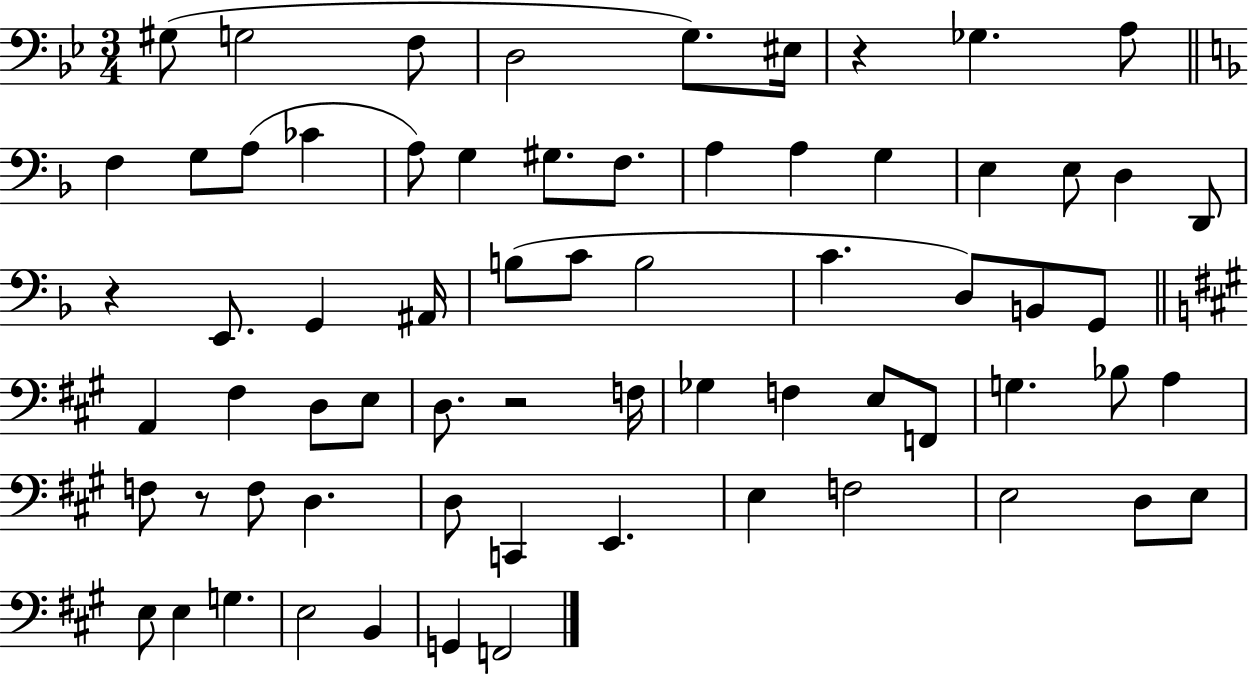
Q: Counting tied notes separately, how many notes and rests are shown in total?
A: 68